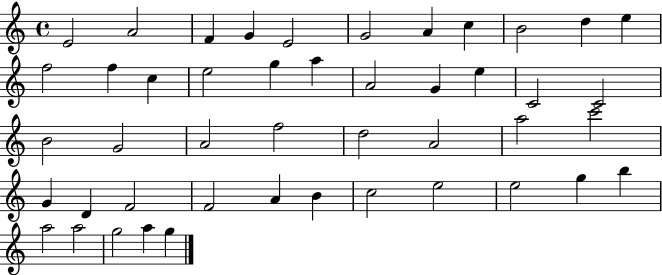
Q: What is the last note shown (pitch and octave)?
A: G5